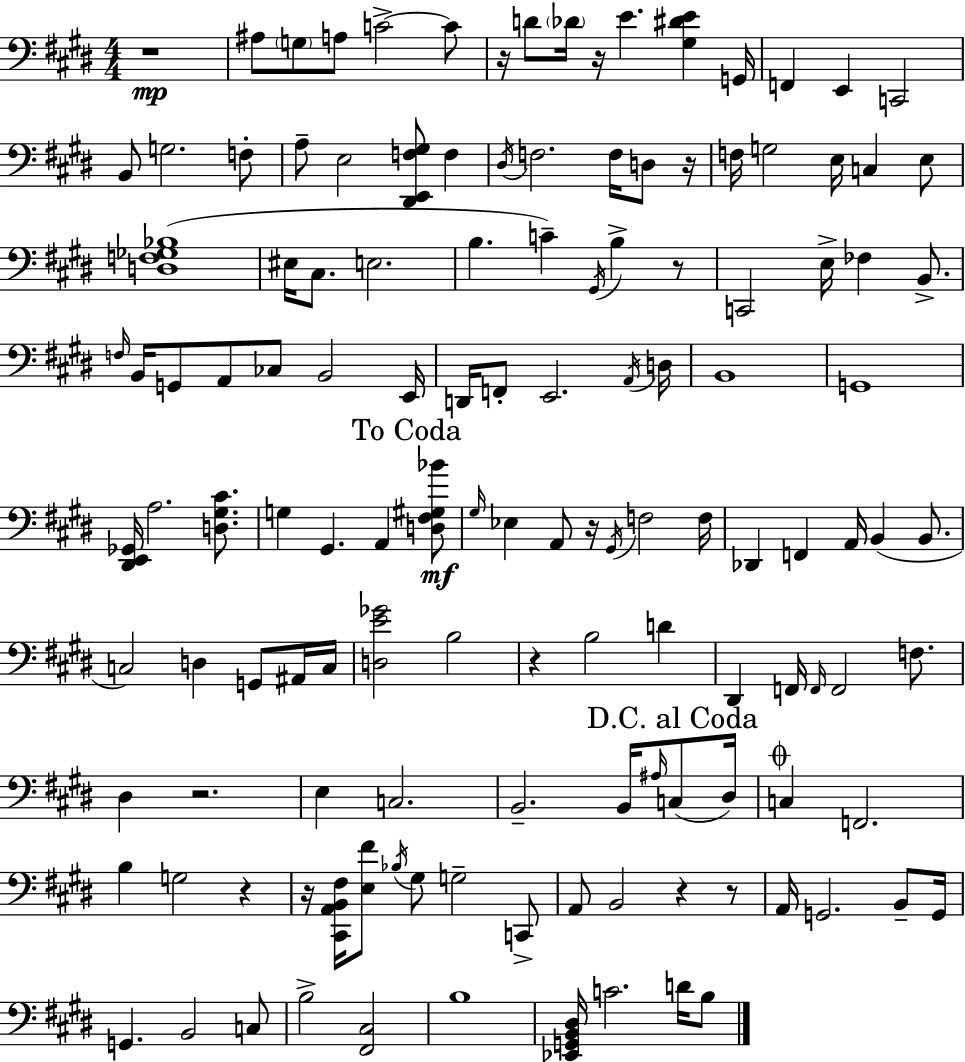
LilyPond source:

{
  \clef bass
  \numericTimeSignature
  \time 4/4
  \key e \major
  r1\mp | ais8 \parenthesize g8 a8 c'2->~ c'8 | r16 d'8 \parenthesize des'16 r16 e'4. <gis dis' e'>4 g,16 | f,4 e,4 c,2 | \break b,8 g2. f8-. | a8-- e2 <dis, e, f gis>8 f4 | \acciaccatura { dis16 } f2. f16 d8 r16 | f16 g2 e16 c4 e8 | \break <d f ges bes>1( | eis16 cis8. e2. | b4. c'4--) \acciaccatura { gis,16 } b4-> r8 | c,2 e16-> fes4 b,8.-> | \break \grace { f16 } b,16 g,8 a,8 ces8 b,2 e,16 | d,16 f,8-. e,2. \acciaccatura { a,16 } d16 | b,1 | g,1 | \break <dis, e, ges,>16 a2. <d gis cis'>8. | g4 gis,4. a,4 <d fis gis bes'>8\mf | \once \override Score.RehearsalMark.break-visibility = #begin-of-line-invisible \once \override Score.RehearsalMark.self-alignment-X = #RIGHT \mark "To Coda" \grace { gis16 } ees4 a,8 r16 \acciaccatura { gis,16 } f2 f16 | des,4 f,4 a,16 b,4( b,8. | \break c2) d4 g,8 ais,16 c16 | <d e' ges'>2 b2 | r4 b2 d'4 | dis,4 f,16 \grace { f,16 } f,2 f8. | \break dis4 r2. | e4 c2. | b,2.-- b,16 \grace { ais16 }( c8 dis16) | \once \override Score.RehearsalMark.break-visibility = #begin-of-line-invisible \once \override Score.RehearsalMark.self-alignment-X = #RIGHT \mark "D.C. al Coda" <>^\markup { \musicglyph "scripts.coda" } c4 f,2. | \break b4 g2 r4 | r16 <cis, a, b, fis>16 <e fis'>8 \acciaccatura { bes16 } gis8 g2-- c,8-> | a,8 b,2 r4 r8 | a,16 g,2. b,8-- g,16 | \break g,4. b,2 c8 | b2-> <fis, cis>2 | b1 | <ees, g, b, dis>16 c'2. d'16 b8 | \break \bar "|."
}